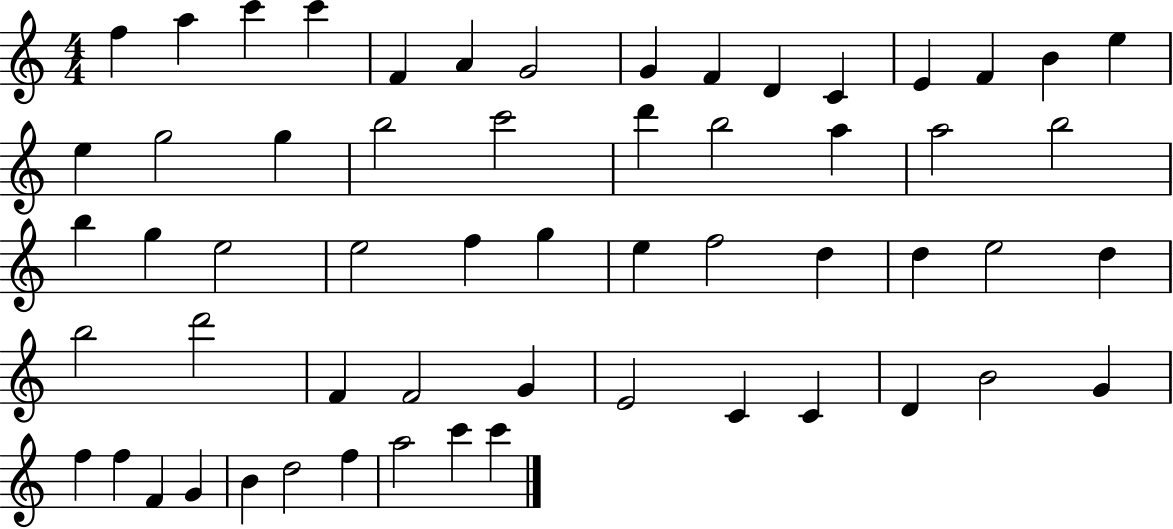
F5/q A5/q C6/q C6/q F4/q A4/q G4/h G4/q F4/q D4/q C4/q E4/q F4/q B4/q E5/q E5/q G5/h G5/q B5/h C6/h D6/q B5/h A5/q A5/h B5/h B5/q G5/q E5/h E5/h F5/q G5/q E5/q F5/h D5/q D5/q E5/h D5/q B5/h D6/h F4/q F4/h G4/q E4/h C4/q C4/q D4/q B4/h G4/q F5/q F5/q F4/q G4/q B4/q D5/h F5/q A5/h C6/q C6/q